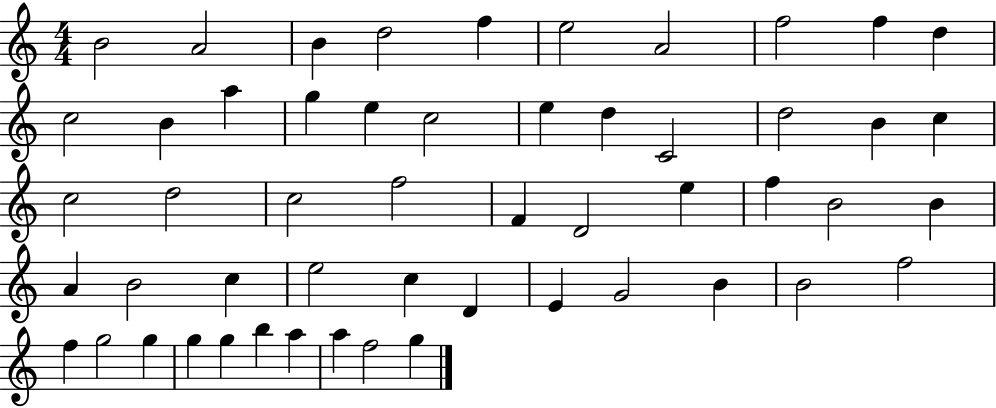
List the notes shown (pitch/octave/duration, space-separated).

B4/h A4/h B4/q D5/h F5/q E5/h A4/h F5/h F5/q D5/q C5/h B4/q A5/q G5/q E5/q C5/h E5/q D5/q C4/h D5/h B4/q C5/q C5/h D5/h C5/h F5/h F4/q D4/h E5/q F5/q B4/h B4/q A4/q B4/h C5/q E5/h C5/q D4/q E4/q G4/h B4/q B4/h F5/h F5/q G5/h G5/q G5/q G5/q B5/q A5/q A5/q F5/h G5/q